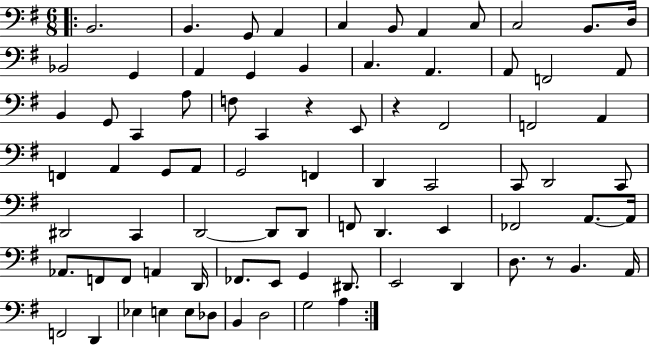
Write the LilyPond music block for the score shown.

{
  \clef bass
  \numericTimeSignature
  \time 6/8
  \key g \major
  \repeat volta 2 { \bar ".|:" b,2. | b,4. g,8 a,4 | c4 b,8 a,4 c8 | c2 b,8. d16 | \break bes,2 g,4 | a,4 g,4 b,4 | c4. a,4. | a,8 f,2 a,8 | \break b,4 g,8 c,4 a8 | f8 c,4 r4 e,8 | r4 fis,2 | f,2 a,4 | \break f,4 a,4 g,8 a,8 | g,2 f,4 | d,4 c,2 | c,8 d,2 c,8 | \break dis,2 c,4 | d,2~ d,8 d,8 | f,8 d,4. e,4 | fes,2 a,8.~ a,16 | \break aes,8. f,8 f,8 a,4 d,16 | fes,8. e,8 g,4 dis,8. | e,2 d,4 | d8. r8 b,4. a,16 | \break f,2 d,4 | ees4 e4 e8 des8 | b,4 d2 | g2 a4 | \break }
}